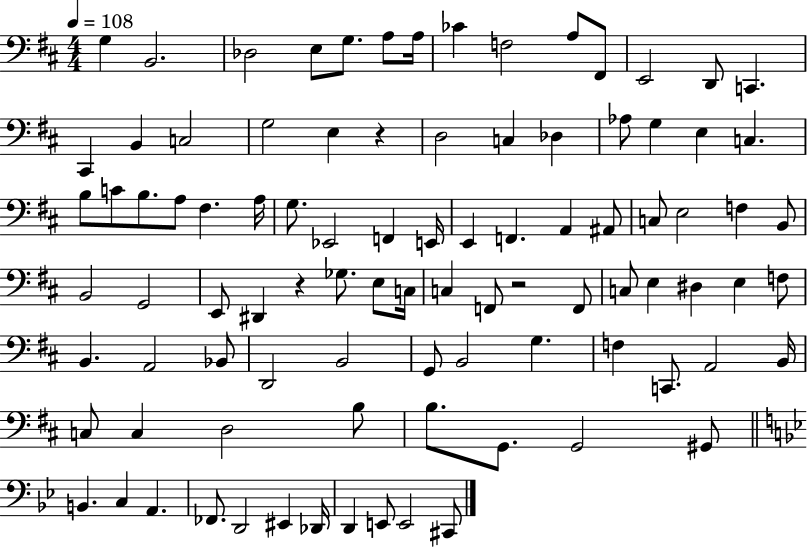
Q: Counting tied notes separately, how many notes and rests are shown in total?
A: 93